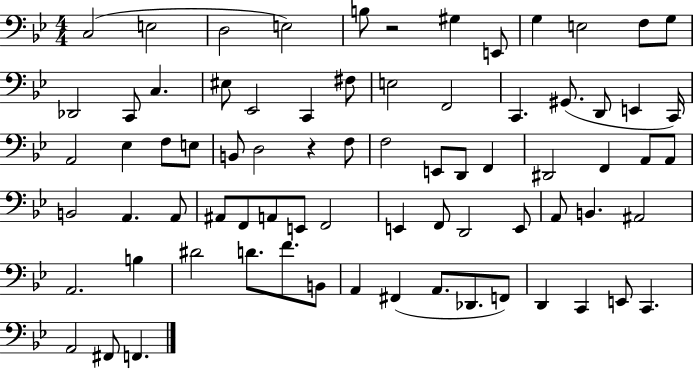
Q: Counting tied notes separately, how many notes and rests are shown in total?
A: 75